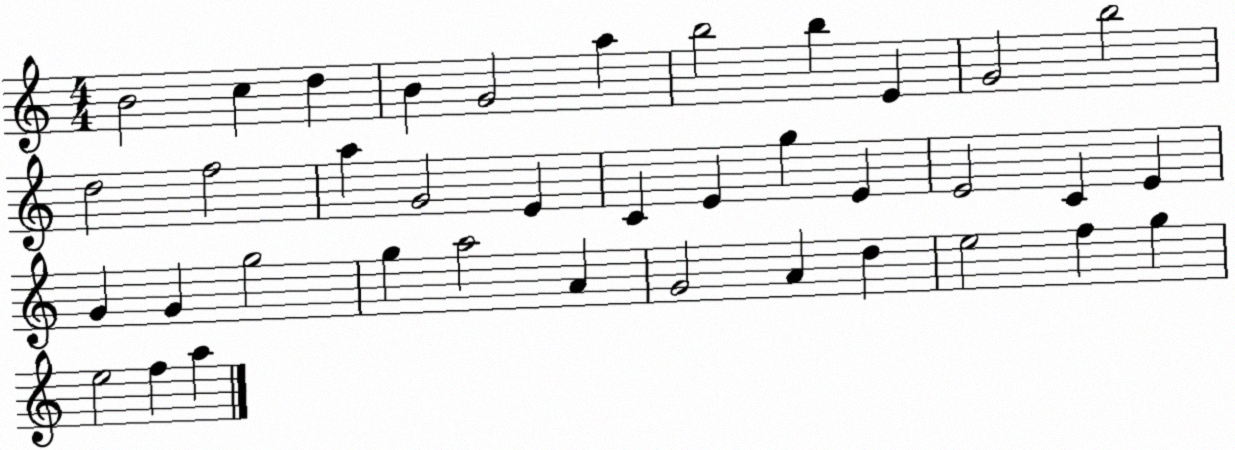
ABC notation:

X:1
T:
M:4/4
L:1/8
K:C
B4 c2 d2 | B2 G4 a2 | b4 b2 E2 | G4 b4 |
d4 f4 | a2 G4 E2 | C2 E2 g2 E2 | E4 C2 E2 |
G2 G2 g4 | g2 a4 A2 | G4 A2 d2 | e4 f2 g2 |
e4 f2 a2 |]